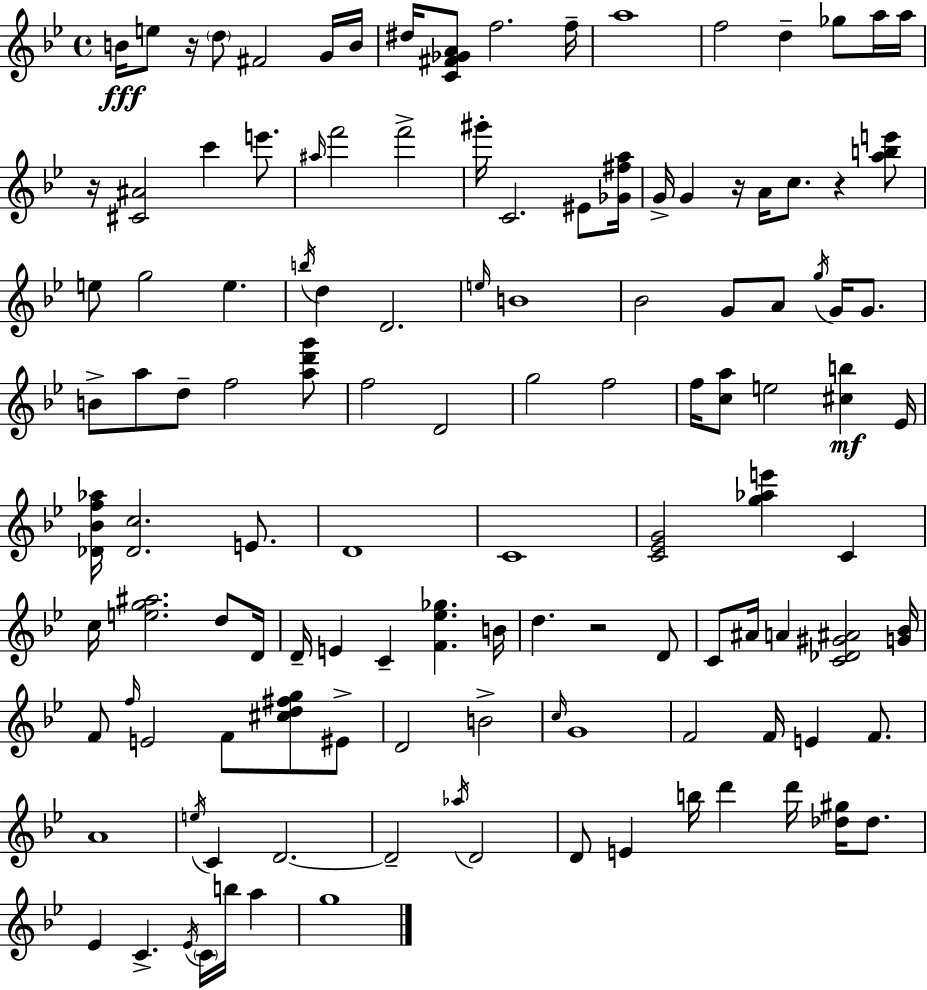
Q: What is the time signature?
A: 4/4